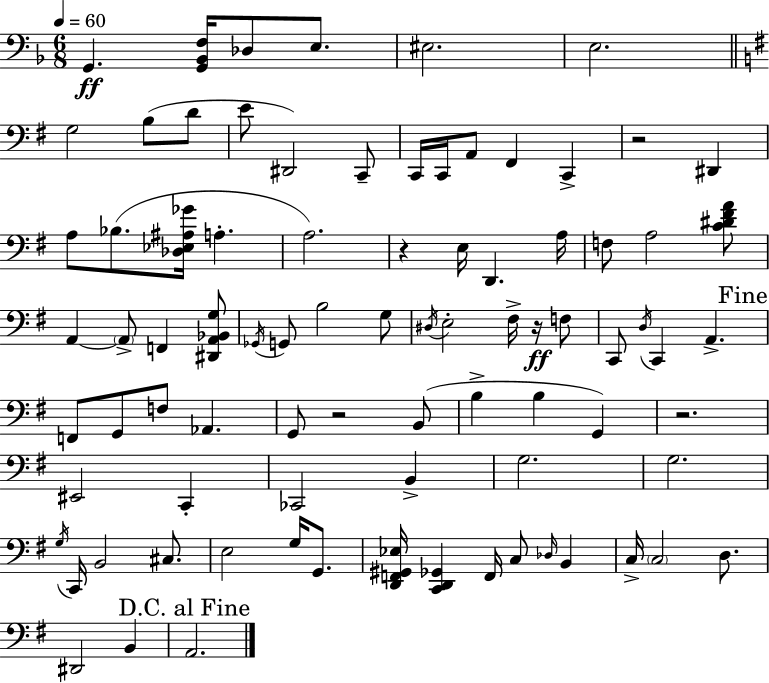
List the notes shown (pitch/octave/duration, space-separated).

G2/q. [G2,Bb2,F3]/s Db3/e E3/e. E#3/h. E3/h. G3/h B3/e D4/e E4/e D#2/h C2/e C2/s C2/s A2/e F#2/q C2/q R/h D#2/q A3/e Bb3/e. [Db3,Eb3,A#3,Gb4]/s A3/q. A3/h. R/q E3/s D2/q. A3/s F3/e A3/h [C4,D#4,F#4,A4]/e A2/q A2/e F2/q [D#2,A2,Bb2,G3]/e {Gb2/s} G2/e B3/h G3/e {D#3/s} E3/h F#3/s R/s F3/e C2/e {D3/s} C2/q A2/q. F2/e G2/e F3/e Ab2/q. G2/e R/h B2/e B3/q B3/q G2/q R/h. E#2/h C2/q Cb2/h B2/q G3/h. G3/h. {G3/s} C2/s B2/h C#3/e. E3/h G3/s G2/e. [D2,F2,G#2,Eb3]/s [C2,D2,Gb2]/q F2/s C3/e {Db3/s} B2/q C3/s C3/h D3/e. D#2/h B2/q A2/h.